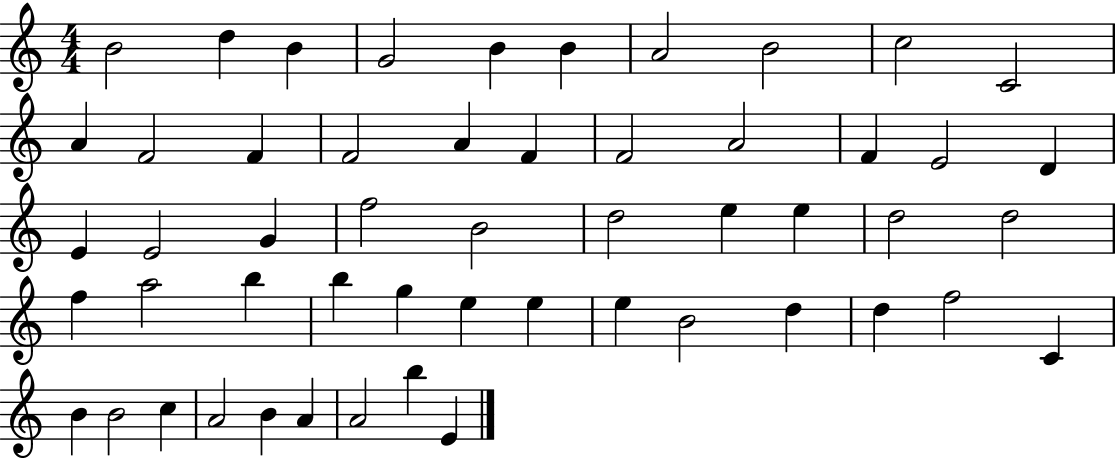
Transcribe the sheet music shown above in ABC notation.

X:1
T:
M:4/4
L:1/8
K:C
B4 d2 B2 | G4 B2 B2 | A4 B4 | c4 C4 |
A2 F4 F2 | F4 A2 F2 | F4 A4 | F2 E4 D2 |
E2 E4 G2 | f4 B4 | d4 e2 e2 | d4 d4 |
f2 a4 b2 | b2 g2 e2 e2 | e2 B4 d2 | d2 f4 C2 |
B2 B4 c2 | A4 B2 A2 | A4 b2 E2 |]